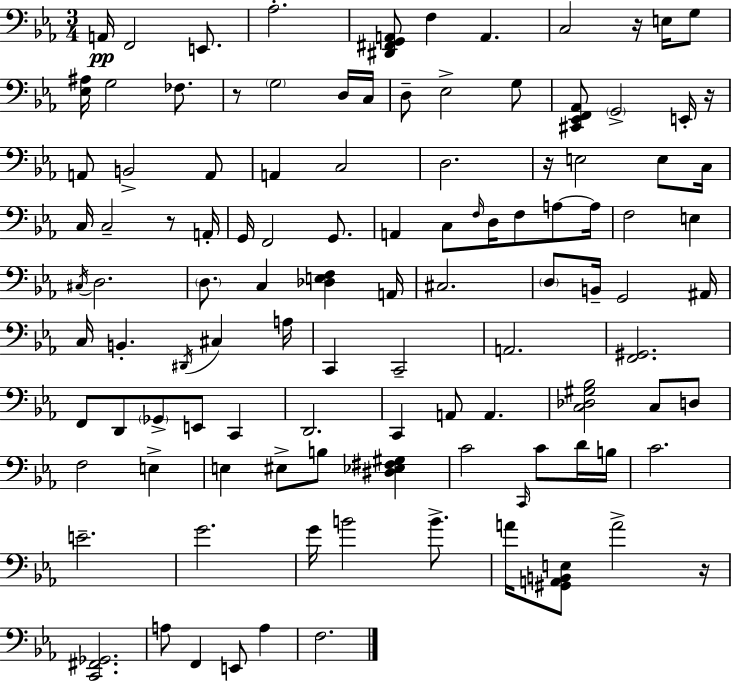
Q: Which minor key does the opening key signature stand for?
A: C minor